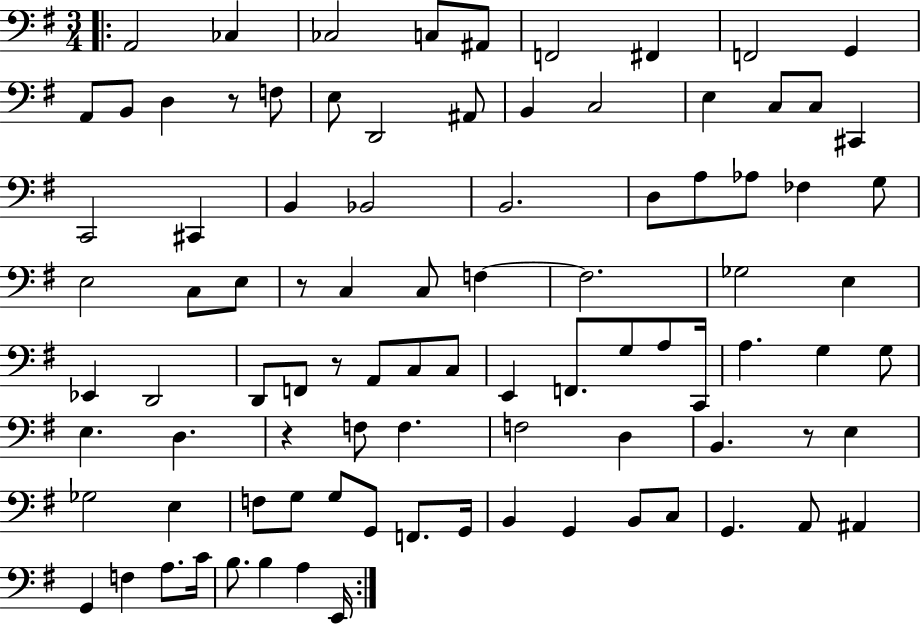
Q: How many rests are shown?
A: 5